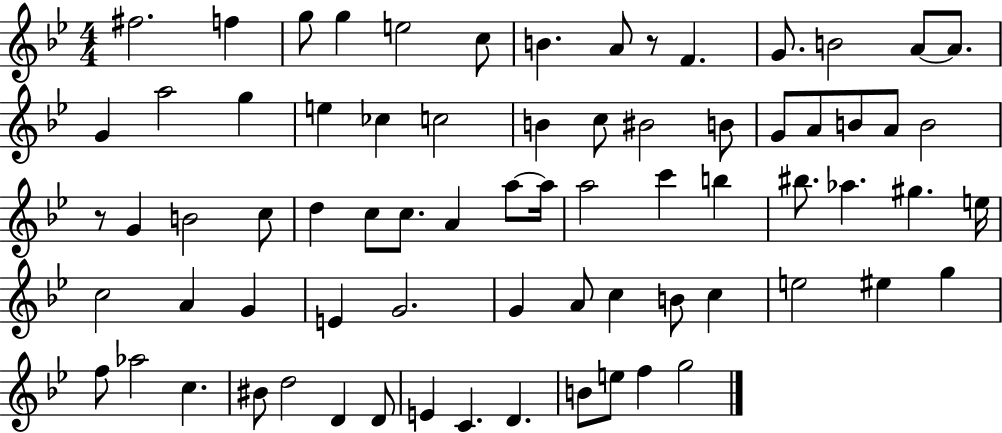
{
  \clef treble
  \numericTimeSignature
  \time 4/4
  \key bes \major
  fis''2. f''4 | g''8 g''4 e''2 c''8 | b'4. a'8 r8 f'4. | g'8. b'2 a'8~ a'8. | \break g'4 a''2 g''4 | e''4 ces''4 c''2 | b'4 c''8 bis'2 b'8 | g'8 a'8 b'8 a'8 b'2 | \break r8 g'4 b'2 c''8 | d''4 c''8 c''8. a'4 a''8~ a''16 | a''2 c'''4 b''4 | bis''8. aes''4. gis''4. e''16 | \break c''2 a'4 g'4 | e'4 g'2. | g'4 a'8 c''4 b'8 c''4 | e''2 eis''4 g''4 | \break f''8 aes''2 c''4. | bis'8 d''2 d'4 d'8 | e'4 c'4. d'4. | b'8 e''8 f''4 g''2 | \break \bar "|."
}